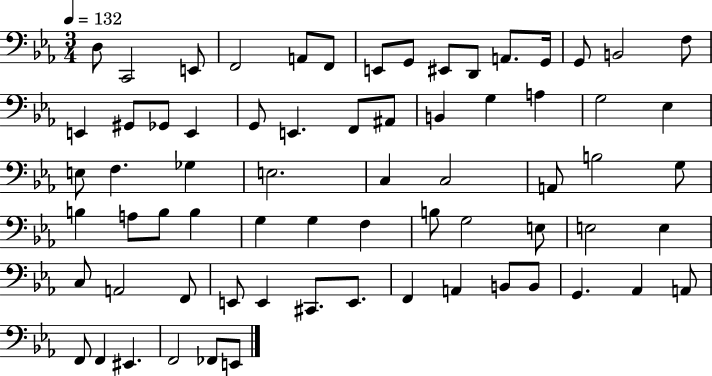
D3/e C2/h E2/e F2/h A2/e F2/e E2/e G2/e E#2/e D2/e A2/e. G2/s G2/e B2/h F3/e E2/q G#2/e Gb2/e E2/q G2/e E2/q. F2/e A#2/e B2/q G3/q A3/q G3/h Eb3/q E3/e F3/q. Gb3/q E3/h. C3/q C3/h A2/e B3/h G3/e B3/q A3/e B3/e B3/q G3/q G3/q F3/q B3/e G3/h E3/e E3/h E3/q C3/e A2/h F2/e E2/e E2/q C#2/e. E2/e. F2/q A2/q B2/e B2/e G2/q. Ab2/q A2/e F2/e F2/q E#2/q. F2/h Fb2/e E2/e